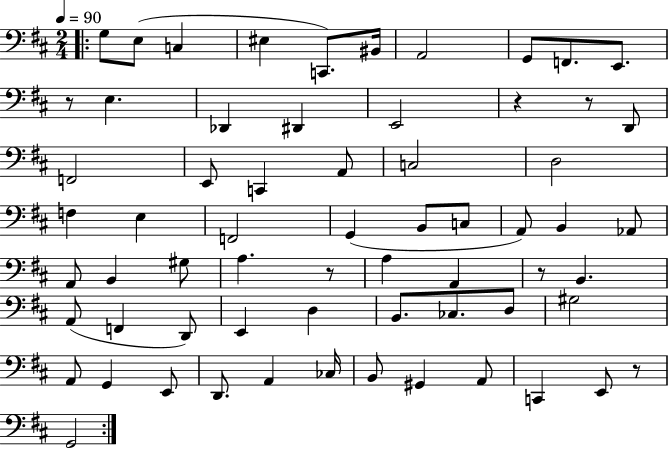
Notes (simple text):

G3/e E3/e C3/q E#3/q C2/e. B#2/s A2/h G2/e F2/e. E2/e. R/e E3/q. Db2/q D#2/q E2/h R/q R/e D2/e F2/h E2/e C2/q A2/e C3/h D3/h F3/q E3/q F2/h G2/q B2/e C3/e A2/e B2/q Ab2/e A2/e B2/q G#3/e A3/q. R/e A3/q A2/q R/e B2/q. A2/e F2/q D2/e E2/q D3/q B2/e. Cb3/e. D3/e G#3/h A2/e G2/q E2/e D2/e. A2/q Cb3/s B2/e G#2/q A2/e C2/q E2/e R/e G2/h